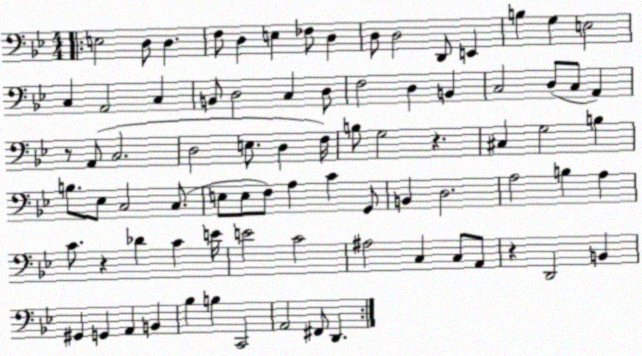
X:1
T:
M:4/4
L:1/8
K:Bb clef=bass
|: =E,4 D, D,3 | F, D,2 =E,2 _F, D,2 | D, D,4 D,, =E,,2 | =B,2 G,2 =E,4 |
C,2 A,,4 C,2 | =B,, D,4 C,2 D, | F,4 D,2 =B,,2 | C,4 (D, C, A,,2) |
z (A,, C,6 | D,4 =E,3/2 D,2 F,/2) | =B, G,4 z3 | ^C,2 G,4 =B,2 |
=B,3/2 E, C,4 (C,3/2 | =E, =E, F,) A,2 C2 G,, | =B,,2 D,6 | A,4 =B,2 A,2 |
C3/2 z2 _D2 C2 =E/2 | =E4 C4 | ^A,4 C,2 C, =A,, | z2 D,,4 =B,,2 |
^G,,2 =G,,2 A,,2 =B,,2 | B,2 =B,2 C,,4 | A,,4 ^F,, D,,3 :|